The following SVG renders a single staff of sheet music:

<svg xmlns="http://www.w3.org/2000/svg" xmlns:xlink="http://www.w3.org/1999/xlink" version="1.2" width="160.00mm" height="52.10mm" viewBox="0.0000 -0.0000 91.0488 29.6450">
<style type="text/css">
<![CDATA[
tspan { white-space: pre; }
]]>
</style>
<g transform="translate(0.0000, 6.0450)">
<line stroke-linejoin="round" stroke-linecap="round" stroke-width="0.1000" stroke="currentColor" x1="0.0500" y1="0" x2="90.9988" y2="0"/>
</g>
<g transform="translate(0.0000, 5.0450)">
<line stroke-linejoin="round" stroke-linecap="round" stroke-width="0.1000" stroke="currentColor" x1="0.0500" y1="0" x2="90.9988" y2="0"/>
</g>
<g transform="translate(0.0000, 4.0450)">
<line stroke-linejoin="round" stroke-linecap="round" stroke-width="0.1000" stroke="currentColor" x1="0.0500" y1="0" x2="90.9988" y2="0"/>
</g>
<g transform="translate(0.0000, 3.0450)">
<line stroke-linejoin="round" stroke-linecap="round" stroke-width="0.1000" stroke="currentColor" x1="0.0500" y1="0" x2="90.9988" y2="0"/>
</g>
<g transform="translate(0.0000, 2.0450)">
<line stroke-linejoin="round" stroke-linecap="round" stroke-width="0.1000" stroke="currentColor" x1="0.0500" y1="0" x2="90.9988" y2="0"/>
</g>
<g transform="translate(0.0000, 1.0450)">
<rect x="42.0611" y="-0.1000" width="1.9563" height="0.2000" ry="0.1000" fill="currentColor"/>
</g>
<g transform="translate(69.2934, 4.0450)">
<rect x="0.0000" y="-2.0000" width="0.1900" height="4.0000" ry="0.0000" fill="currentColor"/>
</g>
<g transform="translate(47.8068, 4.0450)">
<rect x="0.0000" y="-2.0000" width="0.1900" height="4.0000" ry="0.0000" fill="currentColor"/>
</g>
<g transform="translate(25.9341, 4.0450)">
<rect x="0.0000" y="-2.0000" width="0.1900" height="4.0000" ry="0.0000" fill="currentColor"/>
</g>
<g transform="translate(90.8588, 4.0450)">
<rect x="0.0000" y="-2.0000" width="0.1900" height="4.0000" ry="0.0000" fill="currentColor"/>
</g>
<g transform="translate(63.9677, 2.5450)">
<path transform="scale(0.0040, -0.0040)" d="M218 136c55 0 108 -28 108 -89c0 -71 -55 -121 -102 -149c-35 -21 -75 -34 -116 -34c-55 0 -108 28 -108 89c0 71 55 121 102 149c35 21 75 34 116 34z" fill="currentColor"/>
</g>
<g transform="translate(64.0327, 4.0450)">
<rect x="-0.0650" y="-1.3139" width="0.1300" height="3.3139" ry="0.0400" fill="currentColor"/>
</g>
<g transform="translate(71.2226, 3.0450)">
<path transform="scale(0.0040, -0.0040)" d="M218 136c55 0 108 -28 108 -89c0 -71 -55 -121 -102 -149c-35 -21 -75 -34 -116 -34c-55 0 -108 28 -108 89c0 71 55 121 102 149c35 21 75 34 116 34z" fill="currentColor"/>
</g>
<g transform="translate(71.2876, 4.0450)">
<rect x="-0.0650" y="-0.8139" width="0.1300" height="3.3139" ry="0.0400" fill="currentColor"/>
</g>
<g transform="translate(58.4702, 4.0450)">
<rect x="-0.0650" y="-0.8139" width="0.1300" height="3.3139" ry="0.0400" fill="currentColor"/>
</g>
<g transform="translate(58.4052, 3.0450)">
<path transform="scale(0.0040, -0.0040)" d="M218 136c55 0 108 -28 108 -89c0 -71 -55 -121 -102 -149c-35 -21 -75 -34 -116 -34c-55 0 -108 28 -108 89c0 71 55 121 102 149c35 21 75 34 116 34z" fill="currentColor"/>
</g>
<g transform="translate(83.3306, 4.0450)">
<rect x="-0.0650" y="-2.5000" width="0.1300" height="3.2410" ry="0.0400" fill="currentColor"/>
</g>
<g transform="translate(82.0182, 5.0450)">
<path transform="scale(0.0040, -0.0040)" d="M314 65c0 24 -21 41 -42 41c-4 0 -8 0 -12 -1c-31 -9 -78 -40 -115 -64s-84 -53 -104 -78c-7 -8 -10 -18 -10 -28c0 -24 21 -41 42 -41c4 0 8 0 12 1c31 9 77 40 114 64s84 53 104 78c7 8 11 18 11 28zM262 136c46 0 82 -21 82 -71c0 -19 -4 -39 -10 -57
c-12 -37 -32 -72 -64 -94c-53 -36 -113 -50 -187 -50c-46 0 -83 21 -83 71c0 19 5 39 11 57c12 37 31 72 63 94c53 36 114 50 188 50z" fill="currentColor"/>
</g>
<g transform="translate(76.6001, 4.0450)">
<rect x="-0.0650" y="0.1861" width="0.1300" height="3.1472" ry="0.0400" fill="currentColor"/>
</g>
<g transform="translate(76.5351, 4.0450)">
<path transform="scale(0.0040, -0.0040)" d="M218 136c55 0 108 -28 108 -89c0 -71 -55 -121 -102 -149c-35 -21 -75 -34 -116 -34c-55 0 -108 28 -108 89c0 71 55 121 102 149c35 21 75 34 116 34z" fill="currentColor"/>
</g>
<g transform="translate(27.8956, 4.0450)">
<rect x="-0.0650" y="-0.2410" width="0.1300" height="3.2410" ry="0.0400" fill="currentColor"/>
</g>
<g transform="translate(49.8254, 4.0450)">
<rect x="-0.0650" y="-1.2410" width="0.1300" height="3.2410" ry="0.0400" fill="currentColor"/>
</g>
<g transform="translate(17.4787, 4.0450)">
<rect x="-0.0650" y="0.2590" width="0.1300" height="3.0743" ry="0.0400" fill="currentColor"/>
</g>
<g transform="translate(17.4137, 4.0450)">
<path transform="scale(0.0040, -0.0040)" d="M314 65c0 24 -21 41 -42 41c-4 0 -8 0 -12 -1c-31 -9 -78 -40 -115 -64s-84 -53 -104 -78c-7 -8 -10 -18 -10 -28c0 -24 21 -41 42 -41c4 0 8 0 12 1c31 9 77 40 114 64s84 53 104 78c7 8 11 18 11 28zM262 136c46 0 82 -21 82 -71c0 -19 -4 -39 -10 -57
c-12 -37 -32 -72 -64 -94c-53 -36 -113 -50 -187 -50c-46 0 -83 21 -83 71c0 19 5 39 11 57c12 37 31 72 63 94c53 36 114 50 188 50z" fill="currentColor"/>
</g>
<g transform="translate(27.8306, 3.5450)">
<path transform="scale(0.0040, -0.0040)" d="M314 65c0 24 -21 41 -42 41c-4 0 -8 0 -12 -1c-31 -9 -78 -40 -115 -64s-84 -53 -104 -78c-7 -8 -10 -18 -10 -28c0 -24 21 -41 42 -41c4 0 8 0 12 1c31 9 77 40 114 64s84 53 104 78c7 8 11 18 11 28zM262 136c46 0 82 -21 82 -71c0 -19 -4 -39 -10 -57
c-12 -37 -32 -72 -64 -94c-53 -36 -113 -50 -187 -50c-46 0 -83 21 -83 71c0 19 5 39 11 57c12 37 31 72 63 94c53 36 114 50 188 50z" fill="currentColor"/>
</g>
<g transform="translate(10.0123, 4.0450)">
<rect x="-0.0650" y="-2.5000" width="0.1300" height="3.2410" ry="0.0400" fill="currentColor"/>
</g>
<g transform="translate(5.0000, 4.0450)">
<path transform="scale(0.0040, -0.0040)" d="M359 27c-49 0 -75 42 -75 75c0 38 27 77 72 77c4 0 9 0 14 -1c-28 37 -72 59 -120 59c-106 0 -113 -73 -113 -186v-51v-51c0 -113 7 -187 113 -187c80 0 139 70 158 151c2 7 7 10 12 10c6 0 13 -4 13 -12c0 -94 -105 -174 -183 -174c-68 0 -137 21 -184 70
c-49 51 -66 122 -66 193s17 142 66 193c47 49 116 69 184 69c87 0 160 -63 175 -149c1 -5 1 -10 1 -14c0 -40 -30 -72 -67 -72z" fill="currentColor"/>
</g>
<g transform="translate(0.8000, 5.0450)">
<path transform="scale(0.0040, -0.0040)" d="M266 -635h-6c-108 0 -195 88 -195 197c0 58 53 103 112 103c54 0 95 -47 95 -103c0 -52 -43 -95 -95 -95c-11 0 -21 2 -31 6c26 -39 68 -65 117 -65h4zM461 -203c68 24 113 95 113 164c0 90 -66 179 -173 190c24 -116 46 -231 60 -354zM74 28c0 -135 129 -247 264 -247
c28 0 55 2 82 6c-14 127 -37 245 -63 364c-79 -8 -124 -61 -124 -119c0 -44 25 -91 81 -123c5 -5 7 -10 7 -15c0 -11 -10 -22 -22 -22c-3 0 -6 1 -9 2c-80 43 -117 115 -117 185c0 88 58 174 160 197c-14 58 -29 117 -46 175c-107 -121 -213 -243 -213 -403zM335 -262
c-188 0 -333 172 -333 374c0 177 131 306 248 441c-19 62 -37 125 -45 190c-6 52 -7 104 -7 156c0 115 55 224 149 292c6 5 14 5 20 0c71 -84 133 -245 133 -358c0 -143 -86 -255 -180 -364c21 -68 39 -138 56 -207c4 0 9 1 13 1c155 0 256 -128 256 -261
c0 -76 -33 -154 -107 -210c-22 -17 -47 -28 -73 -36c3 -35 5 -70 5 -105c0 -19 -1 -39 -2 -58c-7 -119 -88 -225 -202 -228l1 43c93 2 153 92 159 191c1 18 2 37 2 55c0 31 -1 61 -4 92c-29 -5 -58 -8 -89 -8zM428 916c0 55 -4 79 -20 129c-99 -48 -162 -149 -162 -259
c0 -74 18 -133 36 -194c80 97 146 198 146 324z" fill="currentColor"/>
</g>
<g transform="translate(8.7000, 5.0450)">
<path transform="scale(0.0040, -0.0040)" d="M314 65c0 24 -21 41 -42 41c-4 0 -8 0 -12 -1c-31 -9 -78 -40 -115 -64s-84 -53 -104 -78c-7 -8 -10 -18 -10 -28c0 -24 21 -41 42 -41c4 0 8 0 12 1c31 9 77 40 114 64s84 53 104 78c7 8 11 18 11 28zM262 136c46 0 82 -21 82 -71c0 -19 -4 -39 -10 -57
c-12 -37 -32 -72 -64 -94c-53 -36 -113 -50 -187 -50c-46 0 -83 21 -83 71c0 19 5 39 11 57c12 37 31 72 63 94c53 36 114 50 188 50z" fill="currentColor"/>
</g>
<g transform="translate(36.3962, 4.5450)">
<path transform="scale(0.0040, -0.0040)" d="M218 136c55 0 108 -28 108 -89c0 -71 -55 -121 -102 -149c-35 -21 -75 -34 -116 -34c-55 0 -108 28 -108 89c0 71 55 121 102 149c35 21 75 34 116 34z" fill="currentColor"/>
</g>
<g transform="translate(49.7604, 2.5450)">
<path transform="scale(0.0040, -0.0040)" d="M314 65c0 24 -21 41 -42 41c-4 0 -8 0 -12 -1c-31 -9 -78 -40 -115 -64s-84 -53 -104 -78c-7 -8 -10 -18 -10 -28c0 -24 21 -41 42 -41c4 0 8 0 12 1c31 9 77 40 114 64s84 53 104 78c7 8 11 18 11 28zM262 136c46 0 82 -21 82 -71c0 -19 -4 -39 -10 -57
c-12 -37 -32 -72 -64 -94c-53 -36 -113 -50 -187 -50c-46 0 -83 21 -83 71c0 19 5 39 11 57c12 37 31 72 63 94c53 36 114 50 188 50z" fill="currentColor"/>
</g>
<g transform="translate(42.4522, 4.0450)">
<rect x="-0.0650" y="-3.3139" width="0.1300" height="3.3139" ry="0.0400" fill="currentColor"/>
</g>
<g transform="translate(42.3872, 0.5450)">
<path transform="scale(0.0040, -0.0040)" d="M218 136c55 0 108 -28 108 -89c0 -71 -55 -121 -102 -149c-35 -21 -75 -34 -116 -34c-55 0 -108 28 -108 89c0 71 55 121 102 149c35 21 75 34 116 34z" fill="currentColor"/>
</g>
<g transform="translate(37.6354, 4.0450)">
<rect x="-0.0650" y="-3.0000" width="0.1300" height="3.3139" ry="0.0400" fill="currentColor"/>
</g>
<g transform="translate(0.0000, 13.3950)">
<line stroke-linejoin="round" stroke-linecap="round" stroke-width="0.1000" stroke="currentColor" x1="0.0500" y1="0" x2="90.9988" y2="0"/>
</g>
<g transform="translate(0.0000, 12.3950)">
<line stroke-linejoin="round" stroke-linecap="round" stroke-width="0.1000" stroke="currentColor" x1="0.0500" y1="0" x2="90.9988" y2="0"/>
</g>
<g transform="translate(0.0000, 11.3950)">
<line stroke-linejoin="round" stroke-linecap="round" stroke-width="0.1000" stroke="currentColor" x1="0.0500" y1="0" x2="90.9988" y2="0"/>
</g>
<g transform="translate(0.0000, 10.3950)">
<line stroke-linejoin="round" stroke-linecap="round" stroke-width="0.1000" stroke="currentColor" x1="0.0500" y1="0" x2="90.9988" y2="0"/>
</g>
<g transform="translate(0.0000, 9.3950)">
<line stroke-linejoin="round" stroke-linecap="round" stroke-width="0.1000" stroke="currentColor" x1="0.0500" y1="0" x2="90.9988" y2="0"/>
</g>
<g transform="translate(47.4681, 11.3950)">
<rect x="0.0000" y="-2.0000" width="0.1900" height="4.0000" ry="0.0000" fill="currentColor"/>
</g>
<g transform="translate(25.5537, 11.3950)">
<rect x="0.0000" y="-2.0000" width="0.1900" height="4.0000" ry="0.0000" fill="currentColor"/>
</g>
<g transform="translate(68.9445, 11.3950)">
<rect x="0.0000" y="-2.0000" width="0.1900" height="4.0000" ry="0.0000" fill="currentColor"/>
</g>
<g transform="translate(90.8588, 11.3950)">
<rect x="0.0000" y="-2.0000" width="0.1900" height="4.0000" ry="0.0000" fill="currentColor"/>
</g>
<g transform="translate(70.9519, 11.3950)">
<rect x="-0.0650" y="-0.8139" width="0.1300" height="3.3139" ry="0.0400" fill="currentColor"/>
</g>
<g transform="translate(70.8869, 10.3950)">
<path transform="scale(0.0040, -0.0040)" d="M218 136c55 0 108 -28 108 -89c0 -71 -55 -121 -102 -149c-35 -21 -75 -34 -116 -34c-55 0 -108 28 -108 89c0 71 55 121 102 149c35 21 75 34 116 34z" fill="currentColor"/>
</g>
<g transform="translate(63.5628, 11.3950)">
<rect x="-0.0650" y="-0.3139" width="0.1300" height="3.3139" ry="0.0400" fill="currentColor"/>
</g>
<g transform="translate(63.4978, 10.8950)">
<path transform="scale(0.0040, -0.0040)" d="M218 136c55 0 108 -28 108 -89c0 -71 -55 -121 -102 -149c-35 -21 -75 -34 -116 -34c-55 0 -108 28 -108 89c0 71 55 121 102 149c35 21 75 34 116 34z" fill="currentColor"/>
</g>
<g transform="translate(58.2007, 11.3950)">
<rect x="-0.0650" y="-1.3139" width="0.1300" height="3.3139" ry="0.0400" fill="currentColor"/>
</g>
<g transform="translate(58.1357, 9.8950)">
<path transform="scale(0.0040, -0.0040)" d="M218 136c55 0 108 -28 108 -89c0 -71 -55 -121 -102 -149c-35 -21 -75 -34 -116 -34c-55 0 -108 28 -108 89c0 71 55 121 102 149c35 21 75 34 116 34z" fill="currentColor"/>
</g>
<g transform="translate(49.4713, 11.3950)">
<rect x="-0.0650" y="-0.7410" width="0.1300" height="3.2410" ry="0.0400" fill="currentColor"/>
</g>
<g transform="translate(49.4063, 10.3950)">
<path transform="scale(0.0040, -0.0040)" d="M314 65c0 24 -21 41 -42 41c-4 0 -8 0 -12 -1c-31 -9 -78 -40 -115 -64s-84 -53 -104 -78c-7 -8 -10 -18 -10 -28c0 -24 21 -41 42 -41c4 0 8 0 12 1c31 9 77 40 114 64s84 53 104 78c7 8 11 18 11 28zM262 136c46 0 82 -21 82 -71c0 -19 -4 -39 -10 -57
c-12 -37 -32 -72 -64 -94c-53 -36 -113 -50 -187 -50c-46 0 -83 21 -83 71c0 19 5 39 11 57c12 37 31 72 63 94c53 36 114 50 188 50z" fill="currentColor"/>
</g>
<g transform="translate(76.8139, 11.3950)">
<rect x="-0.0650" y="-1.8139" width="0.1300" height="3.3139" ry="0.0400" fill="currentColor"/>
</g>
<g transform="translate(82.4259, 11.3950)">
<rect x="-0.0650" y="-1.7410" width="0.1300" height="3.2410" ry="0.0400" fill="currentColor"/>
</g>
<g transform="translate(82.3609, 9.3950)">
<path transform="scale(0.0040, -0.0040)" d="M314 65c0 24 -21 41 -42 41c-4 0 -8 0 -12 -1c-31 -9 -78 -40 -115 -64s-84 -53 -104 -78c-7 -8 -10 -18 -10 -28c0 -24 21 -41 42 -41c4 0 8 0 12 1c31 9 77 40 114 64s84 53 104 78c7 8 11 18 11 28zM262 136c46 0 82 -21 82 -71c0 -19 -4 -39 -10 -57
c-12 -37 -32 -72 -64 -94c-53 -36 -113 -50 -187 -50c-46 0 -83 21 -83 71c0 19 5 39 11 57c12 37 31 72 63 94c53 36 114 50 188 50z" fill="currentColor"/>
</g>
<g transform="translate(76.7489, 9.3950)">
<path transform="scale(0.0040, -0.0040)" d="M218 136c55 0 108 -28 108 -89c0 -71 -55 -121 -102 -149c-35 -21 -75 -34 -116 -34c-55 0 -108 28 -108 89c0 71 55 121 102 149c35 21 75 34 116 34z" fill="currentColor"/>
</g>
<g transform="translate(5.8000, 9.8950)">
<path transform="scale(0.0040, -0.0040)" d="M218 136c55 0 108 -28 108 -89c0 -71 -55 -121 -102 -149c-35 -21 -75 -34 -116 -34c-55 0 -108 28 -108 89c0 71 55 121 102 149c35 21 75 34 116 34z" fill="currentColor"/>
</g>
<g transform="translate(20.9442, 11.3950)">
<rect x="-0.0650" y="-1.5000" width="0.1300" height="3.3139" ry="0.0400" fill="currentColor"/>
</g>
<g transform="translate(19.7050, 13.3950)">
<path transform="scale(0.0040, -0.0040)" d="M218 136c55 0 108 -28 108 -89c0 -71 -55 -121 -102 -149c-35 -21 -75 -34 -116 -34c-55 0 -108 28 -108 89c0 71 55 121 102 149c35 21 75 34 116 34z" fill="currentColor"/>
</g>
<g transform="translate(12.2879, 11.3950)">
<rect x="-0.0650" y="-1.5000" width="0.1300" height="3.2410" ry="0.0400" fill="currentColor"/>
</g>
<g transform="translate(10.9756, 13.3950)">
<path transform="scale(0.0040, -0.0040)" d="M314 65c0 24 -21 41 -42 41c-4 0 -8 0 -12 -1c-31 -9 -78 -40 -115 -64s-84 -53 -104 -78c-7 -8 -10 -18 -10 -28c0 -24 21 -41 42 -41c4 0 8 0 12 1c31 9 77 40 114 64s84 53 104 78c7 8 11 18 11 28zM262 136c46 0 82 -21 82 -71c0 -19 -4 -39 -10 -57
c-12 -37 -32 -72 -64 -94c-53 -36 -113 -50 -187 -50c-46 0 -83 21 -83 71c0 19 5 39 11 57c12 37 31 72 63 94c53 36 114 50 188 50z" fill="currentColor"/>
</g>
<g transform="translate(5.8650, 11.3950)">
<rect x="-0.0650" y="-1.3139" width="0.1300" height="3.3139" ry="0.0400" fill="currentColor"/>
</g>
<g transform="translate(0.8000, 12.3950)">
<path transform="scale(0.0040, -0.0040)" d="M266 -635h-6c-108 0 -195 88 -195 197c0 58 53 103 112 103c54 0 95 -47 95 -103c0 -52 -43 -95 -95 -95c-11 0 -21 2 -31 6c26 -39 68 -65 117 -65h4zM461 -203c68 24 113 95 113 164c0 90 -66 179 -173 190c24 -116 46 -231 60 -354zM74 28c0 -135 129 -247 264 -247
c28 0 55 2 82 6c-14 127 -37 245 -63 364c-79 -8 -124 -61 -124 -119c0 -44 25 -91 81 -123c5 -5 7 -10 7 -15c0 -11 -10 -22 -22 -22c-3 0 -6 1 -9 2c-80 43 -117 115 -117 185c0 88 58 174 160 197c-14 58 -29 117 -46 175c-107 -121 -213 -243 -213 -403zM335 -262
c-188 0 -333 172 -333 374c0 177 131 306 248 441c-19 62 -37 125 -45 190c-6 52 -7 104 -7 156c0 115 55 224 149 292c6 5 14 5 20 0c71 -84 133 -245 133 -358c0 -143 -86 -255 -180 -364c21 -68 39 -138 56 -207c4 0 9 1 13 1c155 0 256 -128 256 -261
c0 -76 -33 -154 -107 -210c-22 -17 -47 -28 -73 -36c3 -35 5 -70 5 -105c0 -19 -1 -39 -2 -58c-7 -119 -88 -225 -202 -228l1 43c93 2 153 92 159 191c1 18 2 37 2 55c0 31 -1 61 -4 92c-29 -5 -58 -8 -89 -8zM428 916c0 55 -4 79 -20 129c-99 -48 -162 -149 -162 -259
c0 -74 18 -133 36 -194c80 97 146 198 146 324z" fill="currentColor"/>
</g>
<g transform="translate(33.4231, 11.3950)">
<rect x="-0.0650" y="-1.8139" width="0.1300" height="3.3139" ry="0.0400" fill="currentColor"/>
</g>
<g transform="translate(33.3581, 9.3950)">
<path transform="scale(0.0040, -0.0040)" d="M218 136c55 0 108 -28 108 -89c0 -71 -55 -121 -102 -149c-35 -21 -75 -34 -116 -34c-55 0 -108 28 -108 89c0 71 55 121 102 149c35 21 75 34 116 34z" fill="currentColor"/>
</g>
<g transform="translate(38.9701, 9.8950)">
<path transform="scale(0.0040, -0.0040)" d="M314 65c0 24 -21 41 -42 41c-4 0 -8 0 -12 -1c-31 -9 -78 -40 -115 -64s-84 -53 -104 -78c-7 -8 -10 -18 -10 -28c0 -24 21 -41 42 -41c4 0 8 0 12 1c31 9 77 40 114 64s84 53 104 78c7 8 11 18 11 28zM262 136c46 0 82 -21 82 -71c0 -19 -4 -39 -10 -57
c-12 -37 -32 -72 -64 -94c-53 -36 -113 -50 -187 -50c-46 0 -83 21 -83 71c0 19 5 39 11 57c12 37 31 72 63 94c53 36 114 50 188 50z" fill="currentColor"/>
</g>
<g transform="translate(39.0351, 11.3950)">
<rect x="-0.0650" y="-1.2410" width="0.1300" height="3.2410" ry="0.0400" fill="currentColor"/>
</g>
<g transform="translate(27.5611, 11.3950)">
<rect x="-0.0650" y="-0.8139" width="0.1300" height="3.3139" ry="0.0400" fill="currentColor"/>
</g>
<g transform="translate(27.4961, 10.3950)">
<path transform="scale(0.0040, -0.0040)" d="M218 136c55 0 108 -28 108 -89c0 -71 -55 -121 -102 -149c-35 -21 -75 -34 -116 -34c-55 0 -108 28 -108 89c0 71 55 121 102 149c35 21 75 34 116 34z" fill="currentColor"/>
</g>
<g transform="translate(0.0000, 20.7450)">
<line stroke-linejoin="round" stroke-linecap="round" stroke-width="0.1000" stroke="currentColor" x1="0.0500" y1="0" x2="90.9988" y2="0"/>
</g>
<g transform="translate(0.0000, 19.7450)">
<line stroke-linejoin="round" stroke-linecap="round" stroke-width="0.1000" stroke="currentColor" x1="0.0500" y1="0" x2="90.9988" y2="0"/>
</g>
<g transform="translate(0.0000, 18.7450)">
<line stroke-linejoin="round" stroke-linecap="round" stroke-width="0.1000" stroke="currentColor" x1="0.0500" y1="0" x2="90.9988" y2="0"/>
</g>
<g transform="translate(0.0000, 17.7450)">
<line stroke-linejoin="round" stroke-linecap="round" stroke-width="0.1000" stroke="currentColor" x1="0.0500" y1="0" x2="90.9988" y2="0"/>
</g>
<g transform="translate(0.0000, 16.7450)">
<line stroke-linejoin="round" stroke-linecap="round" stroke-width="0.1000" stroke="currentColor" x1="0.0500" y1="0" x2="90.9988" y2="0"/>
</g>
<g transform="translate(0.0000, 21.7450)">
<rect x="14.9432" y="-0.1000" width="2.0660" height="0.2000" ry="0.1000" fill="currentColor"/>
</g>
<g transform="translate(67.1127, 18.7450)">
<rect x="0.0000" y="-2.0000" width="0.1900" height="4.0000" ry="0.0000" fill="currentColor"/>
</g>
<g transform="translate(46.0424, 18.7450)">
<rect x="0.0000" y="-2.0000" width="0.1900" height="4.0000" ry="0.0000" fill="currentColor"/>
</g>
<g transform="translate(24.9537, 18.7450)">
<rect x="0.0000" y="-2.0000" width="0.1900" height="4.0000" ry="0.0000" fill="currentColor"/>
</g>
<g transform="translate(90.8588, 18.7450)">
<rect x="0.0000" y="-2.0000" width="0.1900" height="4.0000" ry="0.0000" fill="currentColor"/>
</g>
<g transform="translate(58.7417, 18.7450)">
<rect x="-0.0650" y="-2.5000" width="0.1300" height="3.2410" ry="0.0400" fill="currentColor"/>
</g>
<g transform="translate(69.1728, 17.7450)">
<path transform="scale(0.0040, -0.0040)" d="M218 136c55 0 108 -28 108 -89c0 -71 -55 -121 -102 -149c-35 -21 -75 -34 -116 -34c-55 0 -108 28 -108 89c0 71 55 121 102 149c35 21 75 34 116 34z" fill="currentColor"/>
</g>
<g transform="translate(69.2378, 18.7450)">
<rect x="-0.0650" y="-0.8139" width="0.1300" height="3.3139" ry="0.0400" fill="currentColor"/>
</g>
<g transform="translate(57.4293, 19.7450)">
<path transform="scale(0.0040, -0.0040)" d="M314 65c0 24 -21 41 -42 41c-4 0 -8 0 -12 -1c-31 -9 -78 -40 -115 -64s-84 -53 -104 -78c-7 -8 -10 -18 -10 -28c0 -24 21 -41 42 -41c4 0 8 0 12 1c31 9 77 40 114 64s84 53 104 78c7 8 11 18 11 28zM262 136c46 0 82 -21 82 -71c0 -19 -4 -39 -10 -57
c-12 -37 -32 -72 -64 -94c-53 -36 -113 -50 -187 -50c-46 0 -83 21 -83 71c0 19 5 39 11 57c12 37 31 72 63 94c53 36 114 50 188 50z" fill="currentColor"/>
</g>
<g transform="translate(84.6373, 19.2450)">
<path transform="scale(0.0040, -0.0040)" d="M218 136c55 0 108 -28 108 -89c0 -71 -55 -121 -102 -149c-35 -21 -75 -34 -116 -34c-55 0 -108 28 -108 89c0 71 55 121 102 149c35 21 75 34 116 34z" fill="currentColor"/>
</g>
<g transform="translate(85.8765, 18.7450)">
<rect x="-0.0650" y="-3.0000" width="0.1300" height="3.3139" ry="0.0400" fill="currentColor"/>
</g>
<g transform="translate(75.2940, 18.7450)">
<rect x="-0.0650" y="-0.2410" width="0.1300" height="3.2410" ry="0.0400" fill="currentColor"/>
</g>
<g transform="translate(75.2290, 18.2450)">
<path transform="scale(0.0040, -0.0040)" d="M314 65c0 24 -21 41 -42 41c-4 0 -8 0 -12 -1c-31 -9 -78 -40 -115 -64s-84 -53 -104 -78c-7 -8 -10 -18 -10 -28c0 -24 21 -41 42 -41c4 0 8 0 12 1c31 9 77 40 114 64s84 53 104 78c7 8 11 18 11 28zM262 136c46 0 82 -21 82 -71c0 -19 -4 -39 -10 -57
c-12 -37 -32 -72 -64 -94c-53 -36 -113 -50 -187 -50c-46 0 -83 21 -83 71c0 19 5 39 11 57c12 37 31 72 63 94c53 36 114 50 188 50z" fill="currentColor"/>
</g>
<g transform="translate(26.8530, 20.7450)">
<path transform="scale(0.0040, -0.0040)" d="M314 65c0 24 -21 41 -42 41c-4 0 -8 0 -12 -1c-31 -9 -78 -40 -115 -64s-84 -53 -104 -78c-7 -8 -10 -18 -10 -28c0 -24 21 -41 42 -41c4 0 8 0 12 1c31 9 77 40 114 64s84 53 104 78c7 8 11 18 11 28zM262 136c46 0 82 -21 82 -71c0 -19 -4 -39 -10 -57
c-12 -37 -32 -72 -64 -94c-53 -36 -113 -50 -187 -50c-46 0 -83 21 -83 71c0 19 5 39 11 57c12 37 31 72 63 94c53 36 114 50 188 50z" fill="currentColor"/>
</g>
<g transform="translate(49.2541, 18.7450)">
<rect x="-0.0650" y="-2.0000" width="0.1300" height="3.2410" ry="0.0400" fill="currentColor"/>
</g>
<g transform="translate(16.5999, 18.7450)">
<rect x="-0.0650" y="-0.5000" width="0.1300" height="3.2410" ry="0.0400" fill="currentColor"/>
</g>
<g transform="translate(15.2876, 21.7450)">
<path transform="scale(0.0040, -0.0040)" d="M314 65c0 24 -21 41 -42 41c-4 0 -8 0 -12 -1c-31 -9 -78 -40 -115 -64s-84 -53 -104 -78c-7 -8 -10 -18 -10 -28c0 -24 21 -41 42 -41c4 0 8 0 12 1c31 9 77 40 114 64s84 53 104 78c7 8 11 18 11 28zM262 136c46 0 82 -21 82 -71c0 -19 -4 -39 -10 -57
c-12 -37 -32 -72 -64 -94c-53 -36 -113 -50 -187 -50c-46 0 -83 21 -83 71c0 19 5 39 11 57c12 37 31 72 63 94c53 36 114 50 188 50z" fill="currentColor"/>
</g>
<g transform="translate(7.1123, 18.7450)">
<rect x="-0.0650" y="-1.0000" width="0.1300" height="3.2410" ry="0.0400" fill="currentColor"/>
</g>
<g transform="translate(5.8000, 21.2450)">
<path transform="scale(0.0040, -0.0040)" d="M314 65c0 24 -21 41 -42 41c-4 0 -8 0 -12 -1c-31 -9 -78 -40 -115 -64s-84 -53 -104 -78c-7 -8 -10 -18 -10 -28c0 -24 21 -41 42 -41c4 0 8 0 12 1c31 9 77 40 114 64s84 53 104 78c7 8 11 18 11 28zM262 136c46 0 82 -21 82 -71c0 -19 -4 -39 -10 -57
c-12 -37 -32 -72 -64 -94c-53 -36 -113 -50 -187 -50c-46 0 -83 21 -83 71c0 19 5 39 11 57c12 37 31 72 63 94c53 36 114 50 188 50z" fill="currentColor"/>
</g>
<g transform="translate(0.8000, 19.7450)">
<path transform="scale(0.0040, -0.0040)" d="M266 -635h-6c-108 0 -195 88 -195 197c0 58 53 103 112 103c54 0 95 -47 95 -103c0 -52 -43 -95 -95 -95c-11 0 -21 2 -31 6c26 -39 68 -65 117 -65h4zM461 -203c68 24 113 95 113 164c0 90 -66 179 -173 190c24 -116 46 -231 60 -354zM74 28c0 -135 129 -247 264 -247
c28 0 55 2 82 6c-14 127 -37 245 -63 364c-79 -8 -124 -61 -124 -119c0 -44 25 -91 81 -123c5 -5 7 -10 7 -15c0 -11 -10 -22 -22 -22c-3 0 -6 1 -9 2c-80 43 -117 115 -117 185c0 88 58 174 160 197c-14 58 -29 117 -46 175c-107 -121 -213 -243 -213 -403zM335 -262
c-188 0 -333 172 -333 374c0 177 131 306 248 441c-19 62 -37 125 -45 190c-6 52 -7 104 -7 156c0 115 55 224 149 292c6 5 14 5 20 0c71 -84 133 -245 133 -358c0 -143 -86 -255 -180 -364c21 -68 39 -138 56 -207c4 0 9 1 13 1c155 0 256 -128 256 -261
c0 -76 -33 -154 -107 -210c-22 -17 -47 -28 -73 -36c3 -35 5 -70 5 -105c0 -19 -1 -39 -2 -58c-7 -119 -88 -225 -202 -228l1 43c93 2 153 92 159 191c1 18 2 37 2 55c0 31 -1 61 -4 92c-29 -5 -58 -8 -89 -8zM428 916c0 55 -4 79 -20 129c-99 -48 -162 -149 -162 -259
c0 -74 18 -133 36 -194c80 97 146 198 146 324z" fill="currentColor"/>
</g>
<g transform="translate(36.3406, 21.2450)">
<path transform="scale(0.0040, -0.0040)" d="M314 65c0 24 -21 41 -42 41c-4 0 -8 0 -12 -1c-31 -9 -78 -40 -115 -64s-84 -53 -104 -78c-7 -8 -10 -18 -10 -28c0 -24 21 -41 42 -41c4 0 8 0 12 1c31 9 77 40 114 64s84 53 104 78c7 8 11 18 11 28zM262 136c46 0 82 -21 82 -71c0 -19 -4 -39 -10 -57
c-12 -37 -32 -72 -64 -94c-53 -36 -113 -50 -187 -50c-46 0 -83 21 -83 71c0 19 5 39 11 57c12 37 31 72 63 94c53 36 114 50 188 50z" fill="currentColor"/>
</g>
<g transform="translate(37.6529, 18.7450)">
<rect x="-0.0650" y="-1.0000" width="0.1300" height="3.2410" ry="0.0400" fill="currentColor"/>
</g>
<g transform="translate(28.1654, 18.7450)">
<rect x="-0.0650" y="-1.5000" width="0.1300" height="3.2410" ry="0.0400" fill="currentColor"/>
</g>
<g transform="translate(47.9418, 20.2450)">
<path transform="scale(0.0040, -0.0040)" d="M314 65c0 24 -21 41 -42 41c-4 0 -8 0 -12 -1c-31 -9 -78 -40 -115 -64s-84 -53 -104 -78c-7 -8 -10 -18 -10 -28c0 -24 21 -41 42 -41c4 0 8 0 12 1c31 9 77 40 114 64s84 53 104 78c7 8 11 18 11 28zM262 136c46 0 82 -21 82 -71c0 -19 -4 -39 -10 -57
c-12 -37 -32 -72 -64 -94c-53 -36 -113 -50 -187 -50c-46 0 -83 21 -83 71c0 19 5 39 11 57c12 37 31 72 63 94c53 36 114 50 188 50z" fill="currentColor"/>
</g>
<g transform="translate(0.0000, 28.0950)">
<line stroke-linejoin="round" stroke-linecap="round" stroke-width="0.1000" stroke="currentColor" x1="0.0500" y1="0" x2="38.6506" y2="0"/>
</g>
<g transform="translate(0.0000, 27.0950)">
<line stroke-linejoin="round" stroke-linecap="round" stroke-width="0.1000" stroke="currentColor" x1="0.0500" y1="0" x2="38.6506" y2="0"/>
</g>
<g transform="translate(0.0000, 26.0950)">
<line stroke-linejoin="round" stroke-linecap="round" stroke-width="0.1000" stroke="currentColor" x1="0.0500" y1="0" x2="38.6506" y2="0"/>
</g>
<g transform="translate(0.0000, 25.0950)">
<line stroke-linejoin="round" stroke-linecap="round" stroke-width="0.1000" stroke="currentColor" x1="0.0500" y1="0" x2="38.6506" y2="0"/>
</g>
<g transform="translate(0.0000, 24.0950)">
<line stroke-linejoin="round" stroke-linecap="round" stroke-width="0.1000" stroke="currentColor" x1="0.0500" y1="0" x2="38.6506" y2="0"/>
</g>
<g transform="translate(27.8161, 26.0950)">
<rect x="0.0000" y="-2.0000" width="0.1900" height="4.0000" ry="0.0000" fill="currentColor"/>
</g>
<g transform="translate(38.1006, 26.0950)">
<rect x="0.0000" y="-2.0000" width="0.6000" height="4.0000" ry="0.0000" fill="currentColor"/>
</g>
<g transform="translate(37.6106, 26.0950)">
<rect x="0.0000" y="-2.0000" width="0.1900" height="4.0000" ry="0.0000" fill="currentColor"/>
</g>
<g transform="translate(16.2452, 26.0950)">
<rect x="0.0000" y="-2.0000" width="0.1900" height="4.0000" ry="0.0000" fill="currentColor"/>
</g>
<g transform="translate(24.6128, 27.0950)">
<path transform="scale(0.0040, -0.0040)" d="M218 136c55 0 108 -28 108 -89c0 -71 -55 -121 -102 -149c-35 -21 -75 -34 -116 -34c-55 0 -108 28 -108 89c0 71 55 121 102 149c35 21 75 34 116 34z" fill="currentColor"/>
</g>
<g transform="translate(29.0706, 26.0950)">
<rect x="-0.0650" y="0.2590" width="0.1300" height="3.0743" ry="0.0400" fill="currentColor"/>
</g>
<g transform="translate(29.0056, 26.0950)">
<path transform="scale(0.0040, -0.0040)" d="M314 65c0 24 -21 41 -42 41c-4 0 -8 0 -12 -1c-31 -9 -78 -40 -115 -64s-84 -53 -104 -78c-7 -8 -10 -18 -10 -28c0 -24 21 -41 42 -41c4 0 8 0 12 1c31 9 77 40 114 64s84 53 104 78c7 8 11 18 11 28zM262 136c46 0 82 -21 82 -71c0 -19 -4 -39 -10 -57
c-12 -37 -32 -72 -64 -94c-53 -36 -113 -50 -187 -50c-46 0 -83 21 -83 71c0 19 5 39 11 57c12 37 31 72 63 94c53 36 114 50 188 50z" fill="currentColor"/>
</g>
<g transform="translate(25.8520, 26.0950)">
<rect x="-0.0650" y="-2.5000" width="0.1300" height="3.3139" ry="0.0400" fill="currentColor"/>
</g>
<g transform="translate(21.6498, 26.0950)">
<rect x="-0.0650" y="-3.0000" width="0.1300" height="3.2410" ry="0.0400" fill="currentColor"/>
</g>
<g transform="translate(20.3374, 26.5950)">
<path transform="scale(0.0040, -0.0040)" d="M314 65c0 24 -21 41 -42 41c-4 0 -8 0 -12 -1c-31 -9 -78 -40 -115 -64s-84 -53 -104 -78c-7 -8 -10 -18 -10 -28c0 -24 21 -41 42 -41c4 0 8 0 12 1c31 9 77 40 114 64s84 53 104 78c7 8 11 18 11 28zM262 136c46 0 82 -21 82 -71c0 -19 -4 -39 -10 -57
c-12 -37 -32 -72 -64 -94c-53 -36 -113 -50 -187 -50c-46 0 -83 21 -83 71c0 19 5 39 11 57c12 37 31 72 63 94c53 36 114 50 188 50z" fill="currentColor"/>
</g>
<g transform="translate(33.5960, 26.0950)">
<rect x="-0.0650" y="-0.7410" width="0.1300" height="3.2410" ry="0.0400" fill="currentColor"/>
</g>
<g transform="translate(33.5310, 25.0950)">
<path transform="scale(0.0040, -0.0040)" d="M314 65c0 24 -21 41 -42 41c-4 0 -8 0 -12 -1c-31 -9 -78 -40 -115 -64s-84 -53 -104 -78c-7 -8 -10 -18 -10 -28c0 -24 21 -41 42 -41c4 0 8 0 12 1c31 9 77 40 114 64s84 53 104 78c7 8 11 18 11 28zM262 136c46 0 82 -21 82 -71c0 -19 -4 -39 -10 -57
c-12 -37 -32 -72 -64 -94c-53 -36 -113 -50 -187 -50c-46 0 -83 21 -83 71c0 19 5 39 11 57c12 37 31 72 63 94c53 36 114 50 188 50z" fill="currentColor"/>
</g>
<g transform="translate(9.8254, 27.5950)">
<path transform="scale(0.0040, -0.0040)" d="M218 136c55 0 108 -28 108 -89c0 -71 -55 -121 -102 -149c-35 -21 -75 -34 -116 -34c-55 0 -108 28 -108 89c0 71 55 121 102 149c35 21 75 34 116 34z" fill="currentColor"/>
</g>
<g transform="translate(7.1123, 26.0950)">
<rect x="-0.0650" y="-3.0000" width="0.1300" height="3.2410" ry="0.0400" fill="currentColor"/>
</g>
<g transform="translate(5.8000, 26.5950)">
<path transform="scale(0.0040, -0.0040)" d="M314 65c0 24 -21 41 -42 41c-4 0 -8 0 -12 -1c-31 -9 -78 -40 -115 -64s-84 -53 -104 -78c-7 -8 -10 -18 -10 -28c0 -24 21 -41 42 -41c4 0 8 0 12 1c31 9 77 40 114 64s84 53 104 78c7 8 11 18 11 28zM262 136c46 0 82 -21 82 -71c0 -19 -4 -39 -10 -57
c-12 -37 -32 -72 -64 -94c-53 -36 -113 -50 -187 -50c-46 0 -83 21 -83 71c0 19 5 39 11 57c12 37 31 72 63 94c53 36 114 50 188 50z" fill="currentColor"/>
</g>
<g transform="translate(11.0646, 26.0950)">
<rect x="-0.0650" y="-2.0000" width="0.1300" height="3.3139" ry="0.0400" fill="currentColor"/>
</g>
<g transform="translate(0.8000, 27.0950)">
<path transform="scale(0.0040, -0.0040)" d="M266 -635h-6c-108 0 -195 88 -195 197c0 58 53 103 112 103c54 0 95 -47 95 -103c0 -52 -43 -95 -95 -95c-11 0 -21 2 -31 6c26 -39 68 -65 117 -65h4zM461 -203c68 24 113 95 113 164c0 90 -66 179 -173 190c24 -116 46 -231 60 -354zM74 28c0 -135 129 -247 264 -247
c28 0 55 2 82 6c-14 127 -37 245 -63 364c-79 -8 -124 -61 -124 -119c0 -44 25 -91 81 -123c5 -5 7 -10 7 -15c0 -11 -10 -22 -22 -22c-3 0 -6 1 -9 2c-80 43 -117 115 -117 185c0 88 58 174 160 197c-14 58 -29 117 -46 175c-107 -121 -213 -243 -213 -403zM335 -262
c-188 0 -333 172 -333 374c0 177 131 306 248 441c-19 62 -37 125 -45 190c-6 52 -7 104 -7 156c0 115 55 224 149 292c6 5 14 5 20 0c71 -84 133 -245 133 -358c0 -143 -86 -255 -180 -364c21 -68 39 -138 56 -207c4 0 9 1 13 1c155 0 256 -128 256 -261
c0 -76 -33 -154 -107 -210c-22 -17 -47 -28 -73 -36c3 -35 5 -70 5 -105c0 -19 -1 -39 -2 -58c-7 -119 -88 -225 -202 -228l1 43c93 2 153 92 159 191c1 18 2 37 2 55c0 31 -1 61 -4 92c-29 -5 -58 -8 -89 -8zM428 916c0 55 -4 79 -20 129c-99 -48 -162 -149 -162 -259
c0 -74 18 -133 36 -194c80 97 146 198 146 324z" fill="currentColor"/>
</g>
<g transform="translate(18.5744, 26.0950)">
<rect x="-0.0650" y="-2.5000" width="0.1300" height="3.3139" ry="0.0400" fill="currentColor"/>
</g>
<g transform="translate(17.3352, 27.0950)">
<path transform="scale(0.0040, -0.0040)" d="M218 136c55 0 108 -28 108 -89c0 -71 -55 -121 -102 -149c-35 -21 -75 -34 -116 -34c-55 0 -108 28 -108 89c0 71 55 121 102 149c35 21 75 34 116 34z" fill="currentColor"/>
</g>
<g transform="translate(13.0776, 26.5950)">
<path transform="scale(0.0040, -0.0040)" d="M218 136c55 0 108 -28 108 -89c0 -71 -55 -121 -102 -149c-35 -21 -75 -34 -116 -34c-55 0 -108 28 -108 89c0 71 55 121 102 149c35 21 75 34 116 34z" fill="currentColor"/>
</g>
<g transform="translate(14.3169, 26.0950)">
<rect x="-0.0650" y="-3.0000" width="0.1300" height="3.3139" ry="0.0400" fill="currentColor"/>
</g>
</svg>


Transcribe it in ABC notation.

X:1
T:
M:C
L:1/8
K:C
G4 B4 | c4 A2 b2 | e4 d2 e2 | d2 B2 G4 |
e2 E4 E2 | d2 f2 e4 | d4 e2 c2 | d2 f2 f4 |
D4 C4 | E4 D4 | F4 G4 | d2 c4 A2 |
A4 F2 A2 | G2 A4 G2 | B4 d4 |]